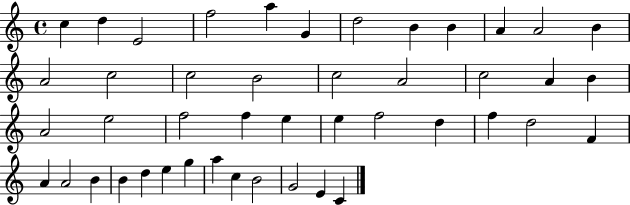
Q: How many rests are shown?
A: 0